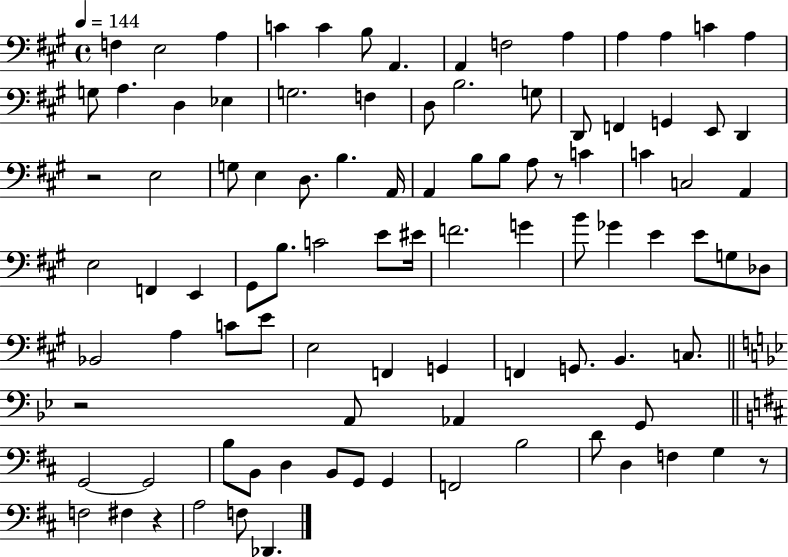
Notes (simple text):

F3/q E3/h A3/q C4/q C4/q B3/e A2/q. A2/q F3/h A3/q A3/q A3/q C4/q A3/q G3/e A3/q. D3/q Eb3/q G3/h. F3/q D3/e B3/h. G3/e D2/e F2/q G2/q E2/e D2/q R/h E3/h G3/e E3/q D3/e. B3/q. A2/s A2/q B3/e B3/e A3/e R/e C4/q C4/q C3/h A2/q E3/h F2/q E2/q G#2/e B3/e. C4/h E4/e E#4/s F4/h. G4/q B4/e Gb4/q E4/q E4/e G3/e Db3/e Bb2/h A3/q C4/e E4/e E3/h F2/q G2/q F2/q G2/e. B2/q. C3/e. R/h A2/e Ab2/q G2/e G2/h G2/h B3/e B2/e D3/q B2/e G2/e G2/q F2/h B3/h D4/e D3/q F3/q G3/q R/e F3/h F#3/q R/q A3/h F3/e Db2/q.